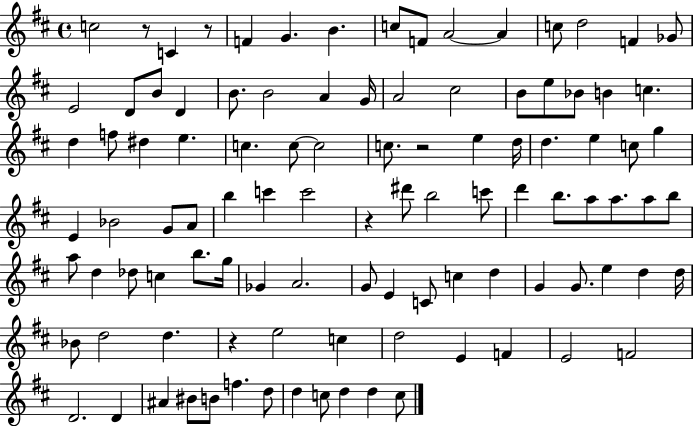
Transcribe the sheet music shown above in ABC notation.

X:1
T:
M:C
L:1/8
K:D
=c4 z =C2 z | =F2 G3 B3 | =c =F A4- A2 | =c d4 =F2 _G |
E4 D B D2 | B3/2 B4 A2 G/2 | A4 c4 | B e _B =B2 =c3 |
d2 =f ^d2 e3 | =c3 =c- =c4 | =c3/2 z4 e2 d/2 | d3 e2 =c g2 |
E2 _B4 G A | b2 =c'2 =c'4 | z2 ^d' b4 =c' | d'2 b3/2 a a3/2 a b |
a d2 _d =c2 b3/2 g/2 | _G2 A6 | G E2 =C =c2 d2 | G2 G3/2 e2 d2 d/2 |
_B d4 d3 | z2 e4 =c2 | d4 E2 =F2 | E4 =F4 |
D6 D2 | ^A2 ^B =B =f3 d | d2 =c d2 d2 =c |]